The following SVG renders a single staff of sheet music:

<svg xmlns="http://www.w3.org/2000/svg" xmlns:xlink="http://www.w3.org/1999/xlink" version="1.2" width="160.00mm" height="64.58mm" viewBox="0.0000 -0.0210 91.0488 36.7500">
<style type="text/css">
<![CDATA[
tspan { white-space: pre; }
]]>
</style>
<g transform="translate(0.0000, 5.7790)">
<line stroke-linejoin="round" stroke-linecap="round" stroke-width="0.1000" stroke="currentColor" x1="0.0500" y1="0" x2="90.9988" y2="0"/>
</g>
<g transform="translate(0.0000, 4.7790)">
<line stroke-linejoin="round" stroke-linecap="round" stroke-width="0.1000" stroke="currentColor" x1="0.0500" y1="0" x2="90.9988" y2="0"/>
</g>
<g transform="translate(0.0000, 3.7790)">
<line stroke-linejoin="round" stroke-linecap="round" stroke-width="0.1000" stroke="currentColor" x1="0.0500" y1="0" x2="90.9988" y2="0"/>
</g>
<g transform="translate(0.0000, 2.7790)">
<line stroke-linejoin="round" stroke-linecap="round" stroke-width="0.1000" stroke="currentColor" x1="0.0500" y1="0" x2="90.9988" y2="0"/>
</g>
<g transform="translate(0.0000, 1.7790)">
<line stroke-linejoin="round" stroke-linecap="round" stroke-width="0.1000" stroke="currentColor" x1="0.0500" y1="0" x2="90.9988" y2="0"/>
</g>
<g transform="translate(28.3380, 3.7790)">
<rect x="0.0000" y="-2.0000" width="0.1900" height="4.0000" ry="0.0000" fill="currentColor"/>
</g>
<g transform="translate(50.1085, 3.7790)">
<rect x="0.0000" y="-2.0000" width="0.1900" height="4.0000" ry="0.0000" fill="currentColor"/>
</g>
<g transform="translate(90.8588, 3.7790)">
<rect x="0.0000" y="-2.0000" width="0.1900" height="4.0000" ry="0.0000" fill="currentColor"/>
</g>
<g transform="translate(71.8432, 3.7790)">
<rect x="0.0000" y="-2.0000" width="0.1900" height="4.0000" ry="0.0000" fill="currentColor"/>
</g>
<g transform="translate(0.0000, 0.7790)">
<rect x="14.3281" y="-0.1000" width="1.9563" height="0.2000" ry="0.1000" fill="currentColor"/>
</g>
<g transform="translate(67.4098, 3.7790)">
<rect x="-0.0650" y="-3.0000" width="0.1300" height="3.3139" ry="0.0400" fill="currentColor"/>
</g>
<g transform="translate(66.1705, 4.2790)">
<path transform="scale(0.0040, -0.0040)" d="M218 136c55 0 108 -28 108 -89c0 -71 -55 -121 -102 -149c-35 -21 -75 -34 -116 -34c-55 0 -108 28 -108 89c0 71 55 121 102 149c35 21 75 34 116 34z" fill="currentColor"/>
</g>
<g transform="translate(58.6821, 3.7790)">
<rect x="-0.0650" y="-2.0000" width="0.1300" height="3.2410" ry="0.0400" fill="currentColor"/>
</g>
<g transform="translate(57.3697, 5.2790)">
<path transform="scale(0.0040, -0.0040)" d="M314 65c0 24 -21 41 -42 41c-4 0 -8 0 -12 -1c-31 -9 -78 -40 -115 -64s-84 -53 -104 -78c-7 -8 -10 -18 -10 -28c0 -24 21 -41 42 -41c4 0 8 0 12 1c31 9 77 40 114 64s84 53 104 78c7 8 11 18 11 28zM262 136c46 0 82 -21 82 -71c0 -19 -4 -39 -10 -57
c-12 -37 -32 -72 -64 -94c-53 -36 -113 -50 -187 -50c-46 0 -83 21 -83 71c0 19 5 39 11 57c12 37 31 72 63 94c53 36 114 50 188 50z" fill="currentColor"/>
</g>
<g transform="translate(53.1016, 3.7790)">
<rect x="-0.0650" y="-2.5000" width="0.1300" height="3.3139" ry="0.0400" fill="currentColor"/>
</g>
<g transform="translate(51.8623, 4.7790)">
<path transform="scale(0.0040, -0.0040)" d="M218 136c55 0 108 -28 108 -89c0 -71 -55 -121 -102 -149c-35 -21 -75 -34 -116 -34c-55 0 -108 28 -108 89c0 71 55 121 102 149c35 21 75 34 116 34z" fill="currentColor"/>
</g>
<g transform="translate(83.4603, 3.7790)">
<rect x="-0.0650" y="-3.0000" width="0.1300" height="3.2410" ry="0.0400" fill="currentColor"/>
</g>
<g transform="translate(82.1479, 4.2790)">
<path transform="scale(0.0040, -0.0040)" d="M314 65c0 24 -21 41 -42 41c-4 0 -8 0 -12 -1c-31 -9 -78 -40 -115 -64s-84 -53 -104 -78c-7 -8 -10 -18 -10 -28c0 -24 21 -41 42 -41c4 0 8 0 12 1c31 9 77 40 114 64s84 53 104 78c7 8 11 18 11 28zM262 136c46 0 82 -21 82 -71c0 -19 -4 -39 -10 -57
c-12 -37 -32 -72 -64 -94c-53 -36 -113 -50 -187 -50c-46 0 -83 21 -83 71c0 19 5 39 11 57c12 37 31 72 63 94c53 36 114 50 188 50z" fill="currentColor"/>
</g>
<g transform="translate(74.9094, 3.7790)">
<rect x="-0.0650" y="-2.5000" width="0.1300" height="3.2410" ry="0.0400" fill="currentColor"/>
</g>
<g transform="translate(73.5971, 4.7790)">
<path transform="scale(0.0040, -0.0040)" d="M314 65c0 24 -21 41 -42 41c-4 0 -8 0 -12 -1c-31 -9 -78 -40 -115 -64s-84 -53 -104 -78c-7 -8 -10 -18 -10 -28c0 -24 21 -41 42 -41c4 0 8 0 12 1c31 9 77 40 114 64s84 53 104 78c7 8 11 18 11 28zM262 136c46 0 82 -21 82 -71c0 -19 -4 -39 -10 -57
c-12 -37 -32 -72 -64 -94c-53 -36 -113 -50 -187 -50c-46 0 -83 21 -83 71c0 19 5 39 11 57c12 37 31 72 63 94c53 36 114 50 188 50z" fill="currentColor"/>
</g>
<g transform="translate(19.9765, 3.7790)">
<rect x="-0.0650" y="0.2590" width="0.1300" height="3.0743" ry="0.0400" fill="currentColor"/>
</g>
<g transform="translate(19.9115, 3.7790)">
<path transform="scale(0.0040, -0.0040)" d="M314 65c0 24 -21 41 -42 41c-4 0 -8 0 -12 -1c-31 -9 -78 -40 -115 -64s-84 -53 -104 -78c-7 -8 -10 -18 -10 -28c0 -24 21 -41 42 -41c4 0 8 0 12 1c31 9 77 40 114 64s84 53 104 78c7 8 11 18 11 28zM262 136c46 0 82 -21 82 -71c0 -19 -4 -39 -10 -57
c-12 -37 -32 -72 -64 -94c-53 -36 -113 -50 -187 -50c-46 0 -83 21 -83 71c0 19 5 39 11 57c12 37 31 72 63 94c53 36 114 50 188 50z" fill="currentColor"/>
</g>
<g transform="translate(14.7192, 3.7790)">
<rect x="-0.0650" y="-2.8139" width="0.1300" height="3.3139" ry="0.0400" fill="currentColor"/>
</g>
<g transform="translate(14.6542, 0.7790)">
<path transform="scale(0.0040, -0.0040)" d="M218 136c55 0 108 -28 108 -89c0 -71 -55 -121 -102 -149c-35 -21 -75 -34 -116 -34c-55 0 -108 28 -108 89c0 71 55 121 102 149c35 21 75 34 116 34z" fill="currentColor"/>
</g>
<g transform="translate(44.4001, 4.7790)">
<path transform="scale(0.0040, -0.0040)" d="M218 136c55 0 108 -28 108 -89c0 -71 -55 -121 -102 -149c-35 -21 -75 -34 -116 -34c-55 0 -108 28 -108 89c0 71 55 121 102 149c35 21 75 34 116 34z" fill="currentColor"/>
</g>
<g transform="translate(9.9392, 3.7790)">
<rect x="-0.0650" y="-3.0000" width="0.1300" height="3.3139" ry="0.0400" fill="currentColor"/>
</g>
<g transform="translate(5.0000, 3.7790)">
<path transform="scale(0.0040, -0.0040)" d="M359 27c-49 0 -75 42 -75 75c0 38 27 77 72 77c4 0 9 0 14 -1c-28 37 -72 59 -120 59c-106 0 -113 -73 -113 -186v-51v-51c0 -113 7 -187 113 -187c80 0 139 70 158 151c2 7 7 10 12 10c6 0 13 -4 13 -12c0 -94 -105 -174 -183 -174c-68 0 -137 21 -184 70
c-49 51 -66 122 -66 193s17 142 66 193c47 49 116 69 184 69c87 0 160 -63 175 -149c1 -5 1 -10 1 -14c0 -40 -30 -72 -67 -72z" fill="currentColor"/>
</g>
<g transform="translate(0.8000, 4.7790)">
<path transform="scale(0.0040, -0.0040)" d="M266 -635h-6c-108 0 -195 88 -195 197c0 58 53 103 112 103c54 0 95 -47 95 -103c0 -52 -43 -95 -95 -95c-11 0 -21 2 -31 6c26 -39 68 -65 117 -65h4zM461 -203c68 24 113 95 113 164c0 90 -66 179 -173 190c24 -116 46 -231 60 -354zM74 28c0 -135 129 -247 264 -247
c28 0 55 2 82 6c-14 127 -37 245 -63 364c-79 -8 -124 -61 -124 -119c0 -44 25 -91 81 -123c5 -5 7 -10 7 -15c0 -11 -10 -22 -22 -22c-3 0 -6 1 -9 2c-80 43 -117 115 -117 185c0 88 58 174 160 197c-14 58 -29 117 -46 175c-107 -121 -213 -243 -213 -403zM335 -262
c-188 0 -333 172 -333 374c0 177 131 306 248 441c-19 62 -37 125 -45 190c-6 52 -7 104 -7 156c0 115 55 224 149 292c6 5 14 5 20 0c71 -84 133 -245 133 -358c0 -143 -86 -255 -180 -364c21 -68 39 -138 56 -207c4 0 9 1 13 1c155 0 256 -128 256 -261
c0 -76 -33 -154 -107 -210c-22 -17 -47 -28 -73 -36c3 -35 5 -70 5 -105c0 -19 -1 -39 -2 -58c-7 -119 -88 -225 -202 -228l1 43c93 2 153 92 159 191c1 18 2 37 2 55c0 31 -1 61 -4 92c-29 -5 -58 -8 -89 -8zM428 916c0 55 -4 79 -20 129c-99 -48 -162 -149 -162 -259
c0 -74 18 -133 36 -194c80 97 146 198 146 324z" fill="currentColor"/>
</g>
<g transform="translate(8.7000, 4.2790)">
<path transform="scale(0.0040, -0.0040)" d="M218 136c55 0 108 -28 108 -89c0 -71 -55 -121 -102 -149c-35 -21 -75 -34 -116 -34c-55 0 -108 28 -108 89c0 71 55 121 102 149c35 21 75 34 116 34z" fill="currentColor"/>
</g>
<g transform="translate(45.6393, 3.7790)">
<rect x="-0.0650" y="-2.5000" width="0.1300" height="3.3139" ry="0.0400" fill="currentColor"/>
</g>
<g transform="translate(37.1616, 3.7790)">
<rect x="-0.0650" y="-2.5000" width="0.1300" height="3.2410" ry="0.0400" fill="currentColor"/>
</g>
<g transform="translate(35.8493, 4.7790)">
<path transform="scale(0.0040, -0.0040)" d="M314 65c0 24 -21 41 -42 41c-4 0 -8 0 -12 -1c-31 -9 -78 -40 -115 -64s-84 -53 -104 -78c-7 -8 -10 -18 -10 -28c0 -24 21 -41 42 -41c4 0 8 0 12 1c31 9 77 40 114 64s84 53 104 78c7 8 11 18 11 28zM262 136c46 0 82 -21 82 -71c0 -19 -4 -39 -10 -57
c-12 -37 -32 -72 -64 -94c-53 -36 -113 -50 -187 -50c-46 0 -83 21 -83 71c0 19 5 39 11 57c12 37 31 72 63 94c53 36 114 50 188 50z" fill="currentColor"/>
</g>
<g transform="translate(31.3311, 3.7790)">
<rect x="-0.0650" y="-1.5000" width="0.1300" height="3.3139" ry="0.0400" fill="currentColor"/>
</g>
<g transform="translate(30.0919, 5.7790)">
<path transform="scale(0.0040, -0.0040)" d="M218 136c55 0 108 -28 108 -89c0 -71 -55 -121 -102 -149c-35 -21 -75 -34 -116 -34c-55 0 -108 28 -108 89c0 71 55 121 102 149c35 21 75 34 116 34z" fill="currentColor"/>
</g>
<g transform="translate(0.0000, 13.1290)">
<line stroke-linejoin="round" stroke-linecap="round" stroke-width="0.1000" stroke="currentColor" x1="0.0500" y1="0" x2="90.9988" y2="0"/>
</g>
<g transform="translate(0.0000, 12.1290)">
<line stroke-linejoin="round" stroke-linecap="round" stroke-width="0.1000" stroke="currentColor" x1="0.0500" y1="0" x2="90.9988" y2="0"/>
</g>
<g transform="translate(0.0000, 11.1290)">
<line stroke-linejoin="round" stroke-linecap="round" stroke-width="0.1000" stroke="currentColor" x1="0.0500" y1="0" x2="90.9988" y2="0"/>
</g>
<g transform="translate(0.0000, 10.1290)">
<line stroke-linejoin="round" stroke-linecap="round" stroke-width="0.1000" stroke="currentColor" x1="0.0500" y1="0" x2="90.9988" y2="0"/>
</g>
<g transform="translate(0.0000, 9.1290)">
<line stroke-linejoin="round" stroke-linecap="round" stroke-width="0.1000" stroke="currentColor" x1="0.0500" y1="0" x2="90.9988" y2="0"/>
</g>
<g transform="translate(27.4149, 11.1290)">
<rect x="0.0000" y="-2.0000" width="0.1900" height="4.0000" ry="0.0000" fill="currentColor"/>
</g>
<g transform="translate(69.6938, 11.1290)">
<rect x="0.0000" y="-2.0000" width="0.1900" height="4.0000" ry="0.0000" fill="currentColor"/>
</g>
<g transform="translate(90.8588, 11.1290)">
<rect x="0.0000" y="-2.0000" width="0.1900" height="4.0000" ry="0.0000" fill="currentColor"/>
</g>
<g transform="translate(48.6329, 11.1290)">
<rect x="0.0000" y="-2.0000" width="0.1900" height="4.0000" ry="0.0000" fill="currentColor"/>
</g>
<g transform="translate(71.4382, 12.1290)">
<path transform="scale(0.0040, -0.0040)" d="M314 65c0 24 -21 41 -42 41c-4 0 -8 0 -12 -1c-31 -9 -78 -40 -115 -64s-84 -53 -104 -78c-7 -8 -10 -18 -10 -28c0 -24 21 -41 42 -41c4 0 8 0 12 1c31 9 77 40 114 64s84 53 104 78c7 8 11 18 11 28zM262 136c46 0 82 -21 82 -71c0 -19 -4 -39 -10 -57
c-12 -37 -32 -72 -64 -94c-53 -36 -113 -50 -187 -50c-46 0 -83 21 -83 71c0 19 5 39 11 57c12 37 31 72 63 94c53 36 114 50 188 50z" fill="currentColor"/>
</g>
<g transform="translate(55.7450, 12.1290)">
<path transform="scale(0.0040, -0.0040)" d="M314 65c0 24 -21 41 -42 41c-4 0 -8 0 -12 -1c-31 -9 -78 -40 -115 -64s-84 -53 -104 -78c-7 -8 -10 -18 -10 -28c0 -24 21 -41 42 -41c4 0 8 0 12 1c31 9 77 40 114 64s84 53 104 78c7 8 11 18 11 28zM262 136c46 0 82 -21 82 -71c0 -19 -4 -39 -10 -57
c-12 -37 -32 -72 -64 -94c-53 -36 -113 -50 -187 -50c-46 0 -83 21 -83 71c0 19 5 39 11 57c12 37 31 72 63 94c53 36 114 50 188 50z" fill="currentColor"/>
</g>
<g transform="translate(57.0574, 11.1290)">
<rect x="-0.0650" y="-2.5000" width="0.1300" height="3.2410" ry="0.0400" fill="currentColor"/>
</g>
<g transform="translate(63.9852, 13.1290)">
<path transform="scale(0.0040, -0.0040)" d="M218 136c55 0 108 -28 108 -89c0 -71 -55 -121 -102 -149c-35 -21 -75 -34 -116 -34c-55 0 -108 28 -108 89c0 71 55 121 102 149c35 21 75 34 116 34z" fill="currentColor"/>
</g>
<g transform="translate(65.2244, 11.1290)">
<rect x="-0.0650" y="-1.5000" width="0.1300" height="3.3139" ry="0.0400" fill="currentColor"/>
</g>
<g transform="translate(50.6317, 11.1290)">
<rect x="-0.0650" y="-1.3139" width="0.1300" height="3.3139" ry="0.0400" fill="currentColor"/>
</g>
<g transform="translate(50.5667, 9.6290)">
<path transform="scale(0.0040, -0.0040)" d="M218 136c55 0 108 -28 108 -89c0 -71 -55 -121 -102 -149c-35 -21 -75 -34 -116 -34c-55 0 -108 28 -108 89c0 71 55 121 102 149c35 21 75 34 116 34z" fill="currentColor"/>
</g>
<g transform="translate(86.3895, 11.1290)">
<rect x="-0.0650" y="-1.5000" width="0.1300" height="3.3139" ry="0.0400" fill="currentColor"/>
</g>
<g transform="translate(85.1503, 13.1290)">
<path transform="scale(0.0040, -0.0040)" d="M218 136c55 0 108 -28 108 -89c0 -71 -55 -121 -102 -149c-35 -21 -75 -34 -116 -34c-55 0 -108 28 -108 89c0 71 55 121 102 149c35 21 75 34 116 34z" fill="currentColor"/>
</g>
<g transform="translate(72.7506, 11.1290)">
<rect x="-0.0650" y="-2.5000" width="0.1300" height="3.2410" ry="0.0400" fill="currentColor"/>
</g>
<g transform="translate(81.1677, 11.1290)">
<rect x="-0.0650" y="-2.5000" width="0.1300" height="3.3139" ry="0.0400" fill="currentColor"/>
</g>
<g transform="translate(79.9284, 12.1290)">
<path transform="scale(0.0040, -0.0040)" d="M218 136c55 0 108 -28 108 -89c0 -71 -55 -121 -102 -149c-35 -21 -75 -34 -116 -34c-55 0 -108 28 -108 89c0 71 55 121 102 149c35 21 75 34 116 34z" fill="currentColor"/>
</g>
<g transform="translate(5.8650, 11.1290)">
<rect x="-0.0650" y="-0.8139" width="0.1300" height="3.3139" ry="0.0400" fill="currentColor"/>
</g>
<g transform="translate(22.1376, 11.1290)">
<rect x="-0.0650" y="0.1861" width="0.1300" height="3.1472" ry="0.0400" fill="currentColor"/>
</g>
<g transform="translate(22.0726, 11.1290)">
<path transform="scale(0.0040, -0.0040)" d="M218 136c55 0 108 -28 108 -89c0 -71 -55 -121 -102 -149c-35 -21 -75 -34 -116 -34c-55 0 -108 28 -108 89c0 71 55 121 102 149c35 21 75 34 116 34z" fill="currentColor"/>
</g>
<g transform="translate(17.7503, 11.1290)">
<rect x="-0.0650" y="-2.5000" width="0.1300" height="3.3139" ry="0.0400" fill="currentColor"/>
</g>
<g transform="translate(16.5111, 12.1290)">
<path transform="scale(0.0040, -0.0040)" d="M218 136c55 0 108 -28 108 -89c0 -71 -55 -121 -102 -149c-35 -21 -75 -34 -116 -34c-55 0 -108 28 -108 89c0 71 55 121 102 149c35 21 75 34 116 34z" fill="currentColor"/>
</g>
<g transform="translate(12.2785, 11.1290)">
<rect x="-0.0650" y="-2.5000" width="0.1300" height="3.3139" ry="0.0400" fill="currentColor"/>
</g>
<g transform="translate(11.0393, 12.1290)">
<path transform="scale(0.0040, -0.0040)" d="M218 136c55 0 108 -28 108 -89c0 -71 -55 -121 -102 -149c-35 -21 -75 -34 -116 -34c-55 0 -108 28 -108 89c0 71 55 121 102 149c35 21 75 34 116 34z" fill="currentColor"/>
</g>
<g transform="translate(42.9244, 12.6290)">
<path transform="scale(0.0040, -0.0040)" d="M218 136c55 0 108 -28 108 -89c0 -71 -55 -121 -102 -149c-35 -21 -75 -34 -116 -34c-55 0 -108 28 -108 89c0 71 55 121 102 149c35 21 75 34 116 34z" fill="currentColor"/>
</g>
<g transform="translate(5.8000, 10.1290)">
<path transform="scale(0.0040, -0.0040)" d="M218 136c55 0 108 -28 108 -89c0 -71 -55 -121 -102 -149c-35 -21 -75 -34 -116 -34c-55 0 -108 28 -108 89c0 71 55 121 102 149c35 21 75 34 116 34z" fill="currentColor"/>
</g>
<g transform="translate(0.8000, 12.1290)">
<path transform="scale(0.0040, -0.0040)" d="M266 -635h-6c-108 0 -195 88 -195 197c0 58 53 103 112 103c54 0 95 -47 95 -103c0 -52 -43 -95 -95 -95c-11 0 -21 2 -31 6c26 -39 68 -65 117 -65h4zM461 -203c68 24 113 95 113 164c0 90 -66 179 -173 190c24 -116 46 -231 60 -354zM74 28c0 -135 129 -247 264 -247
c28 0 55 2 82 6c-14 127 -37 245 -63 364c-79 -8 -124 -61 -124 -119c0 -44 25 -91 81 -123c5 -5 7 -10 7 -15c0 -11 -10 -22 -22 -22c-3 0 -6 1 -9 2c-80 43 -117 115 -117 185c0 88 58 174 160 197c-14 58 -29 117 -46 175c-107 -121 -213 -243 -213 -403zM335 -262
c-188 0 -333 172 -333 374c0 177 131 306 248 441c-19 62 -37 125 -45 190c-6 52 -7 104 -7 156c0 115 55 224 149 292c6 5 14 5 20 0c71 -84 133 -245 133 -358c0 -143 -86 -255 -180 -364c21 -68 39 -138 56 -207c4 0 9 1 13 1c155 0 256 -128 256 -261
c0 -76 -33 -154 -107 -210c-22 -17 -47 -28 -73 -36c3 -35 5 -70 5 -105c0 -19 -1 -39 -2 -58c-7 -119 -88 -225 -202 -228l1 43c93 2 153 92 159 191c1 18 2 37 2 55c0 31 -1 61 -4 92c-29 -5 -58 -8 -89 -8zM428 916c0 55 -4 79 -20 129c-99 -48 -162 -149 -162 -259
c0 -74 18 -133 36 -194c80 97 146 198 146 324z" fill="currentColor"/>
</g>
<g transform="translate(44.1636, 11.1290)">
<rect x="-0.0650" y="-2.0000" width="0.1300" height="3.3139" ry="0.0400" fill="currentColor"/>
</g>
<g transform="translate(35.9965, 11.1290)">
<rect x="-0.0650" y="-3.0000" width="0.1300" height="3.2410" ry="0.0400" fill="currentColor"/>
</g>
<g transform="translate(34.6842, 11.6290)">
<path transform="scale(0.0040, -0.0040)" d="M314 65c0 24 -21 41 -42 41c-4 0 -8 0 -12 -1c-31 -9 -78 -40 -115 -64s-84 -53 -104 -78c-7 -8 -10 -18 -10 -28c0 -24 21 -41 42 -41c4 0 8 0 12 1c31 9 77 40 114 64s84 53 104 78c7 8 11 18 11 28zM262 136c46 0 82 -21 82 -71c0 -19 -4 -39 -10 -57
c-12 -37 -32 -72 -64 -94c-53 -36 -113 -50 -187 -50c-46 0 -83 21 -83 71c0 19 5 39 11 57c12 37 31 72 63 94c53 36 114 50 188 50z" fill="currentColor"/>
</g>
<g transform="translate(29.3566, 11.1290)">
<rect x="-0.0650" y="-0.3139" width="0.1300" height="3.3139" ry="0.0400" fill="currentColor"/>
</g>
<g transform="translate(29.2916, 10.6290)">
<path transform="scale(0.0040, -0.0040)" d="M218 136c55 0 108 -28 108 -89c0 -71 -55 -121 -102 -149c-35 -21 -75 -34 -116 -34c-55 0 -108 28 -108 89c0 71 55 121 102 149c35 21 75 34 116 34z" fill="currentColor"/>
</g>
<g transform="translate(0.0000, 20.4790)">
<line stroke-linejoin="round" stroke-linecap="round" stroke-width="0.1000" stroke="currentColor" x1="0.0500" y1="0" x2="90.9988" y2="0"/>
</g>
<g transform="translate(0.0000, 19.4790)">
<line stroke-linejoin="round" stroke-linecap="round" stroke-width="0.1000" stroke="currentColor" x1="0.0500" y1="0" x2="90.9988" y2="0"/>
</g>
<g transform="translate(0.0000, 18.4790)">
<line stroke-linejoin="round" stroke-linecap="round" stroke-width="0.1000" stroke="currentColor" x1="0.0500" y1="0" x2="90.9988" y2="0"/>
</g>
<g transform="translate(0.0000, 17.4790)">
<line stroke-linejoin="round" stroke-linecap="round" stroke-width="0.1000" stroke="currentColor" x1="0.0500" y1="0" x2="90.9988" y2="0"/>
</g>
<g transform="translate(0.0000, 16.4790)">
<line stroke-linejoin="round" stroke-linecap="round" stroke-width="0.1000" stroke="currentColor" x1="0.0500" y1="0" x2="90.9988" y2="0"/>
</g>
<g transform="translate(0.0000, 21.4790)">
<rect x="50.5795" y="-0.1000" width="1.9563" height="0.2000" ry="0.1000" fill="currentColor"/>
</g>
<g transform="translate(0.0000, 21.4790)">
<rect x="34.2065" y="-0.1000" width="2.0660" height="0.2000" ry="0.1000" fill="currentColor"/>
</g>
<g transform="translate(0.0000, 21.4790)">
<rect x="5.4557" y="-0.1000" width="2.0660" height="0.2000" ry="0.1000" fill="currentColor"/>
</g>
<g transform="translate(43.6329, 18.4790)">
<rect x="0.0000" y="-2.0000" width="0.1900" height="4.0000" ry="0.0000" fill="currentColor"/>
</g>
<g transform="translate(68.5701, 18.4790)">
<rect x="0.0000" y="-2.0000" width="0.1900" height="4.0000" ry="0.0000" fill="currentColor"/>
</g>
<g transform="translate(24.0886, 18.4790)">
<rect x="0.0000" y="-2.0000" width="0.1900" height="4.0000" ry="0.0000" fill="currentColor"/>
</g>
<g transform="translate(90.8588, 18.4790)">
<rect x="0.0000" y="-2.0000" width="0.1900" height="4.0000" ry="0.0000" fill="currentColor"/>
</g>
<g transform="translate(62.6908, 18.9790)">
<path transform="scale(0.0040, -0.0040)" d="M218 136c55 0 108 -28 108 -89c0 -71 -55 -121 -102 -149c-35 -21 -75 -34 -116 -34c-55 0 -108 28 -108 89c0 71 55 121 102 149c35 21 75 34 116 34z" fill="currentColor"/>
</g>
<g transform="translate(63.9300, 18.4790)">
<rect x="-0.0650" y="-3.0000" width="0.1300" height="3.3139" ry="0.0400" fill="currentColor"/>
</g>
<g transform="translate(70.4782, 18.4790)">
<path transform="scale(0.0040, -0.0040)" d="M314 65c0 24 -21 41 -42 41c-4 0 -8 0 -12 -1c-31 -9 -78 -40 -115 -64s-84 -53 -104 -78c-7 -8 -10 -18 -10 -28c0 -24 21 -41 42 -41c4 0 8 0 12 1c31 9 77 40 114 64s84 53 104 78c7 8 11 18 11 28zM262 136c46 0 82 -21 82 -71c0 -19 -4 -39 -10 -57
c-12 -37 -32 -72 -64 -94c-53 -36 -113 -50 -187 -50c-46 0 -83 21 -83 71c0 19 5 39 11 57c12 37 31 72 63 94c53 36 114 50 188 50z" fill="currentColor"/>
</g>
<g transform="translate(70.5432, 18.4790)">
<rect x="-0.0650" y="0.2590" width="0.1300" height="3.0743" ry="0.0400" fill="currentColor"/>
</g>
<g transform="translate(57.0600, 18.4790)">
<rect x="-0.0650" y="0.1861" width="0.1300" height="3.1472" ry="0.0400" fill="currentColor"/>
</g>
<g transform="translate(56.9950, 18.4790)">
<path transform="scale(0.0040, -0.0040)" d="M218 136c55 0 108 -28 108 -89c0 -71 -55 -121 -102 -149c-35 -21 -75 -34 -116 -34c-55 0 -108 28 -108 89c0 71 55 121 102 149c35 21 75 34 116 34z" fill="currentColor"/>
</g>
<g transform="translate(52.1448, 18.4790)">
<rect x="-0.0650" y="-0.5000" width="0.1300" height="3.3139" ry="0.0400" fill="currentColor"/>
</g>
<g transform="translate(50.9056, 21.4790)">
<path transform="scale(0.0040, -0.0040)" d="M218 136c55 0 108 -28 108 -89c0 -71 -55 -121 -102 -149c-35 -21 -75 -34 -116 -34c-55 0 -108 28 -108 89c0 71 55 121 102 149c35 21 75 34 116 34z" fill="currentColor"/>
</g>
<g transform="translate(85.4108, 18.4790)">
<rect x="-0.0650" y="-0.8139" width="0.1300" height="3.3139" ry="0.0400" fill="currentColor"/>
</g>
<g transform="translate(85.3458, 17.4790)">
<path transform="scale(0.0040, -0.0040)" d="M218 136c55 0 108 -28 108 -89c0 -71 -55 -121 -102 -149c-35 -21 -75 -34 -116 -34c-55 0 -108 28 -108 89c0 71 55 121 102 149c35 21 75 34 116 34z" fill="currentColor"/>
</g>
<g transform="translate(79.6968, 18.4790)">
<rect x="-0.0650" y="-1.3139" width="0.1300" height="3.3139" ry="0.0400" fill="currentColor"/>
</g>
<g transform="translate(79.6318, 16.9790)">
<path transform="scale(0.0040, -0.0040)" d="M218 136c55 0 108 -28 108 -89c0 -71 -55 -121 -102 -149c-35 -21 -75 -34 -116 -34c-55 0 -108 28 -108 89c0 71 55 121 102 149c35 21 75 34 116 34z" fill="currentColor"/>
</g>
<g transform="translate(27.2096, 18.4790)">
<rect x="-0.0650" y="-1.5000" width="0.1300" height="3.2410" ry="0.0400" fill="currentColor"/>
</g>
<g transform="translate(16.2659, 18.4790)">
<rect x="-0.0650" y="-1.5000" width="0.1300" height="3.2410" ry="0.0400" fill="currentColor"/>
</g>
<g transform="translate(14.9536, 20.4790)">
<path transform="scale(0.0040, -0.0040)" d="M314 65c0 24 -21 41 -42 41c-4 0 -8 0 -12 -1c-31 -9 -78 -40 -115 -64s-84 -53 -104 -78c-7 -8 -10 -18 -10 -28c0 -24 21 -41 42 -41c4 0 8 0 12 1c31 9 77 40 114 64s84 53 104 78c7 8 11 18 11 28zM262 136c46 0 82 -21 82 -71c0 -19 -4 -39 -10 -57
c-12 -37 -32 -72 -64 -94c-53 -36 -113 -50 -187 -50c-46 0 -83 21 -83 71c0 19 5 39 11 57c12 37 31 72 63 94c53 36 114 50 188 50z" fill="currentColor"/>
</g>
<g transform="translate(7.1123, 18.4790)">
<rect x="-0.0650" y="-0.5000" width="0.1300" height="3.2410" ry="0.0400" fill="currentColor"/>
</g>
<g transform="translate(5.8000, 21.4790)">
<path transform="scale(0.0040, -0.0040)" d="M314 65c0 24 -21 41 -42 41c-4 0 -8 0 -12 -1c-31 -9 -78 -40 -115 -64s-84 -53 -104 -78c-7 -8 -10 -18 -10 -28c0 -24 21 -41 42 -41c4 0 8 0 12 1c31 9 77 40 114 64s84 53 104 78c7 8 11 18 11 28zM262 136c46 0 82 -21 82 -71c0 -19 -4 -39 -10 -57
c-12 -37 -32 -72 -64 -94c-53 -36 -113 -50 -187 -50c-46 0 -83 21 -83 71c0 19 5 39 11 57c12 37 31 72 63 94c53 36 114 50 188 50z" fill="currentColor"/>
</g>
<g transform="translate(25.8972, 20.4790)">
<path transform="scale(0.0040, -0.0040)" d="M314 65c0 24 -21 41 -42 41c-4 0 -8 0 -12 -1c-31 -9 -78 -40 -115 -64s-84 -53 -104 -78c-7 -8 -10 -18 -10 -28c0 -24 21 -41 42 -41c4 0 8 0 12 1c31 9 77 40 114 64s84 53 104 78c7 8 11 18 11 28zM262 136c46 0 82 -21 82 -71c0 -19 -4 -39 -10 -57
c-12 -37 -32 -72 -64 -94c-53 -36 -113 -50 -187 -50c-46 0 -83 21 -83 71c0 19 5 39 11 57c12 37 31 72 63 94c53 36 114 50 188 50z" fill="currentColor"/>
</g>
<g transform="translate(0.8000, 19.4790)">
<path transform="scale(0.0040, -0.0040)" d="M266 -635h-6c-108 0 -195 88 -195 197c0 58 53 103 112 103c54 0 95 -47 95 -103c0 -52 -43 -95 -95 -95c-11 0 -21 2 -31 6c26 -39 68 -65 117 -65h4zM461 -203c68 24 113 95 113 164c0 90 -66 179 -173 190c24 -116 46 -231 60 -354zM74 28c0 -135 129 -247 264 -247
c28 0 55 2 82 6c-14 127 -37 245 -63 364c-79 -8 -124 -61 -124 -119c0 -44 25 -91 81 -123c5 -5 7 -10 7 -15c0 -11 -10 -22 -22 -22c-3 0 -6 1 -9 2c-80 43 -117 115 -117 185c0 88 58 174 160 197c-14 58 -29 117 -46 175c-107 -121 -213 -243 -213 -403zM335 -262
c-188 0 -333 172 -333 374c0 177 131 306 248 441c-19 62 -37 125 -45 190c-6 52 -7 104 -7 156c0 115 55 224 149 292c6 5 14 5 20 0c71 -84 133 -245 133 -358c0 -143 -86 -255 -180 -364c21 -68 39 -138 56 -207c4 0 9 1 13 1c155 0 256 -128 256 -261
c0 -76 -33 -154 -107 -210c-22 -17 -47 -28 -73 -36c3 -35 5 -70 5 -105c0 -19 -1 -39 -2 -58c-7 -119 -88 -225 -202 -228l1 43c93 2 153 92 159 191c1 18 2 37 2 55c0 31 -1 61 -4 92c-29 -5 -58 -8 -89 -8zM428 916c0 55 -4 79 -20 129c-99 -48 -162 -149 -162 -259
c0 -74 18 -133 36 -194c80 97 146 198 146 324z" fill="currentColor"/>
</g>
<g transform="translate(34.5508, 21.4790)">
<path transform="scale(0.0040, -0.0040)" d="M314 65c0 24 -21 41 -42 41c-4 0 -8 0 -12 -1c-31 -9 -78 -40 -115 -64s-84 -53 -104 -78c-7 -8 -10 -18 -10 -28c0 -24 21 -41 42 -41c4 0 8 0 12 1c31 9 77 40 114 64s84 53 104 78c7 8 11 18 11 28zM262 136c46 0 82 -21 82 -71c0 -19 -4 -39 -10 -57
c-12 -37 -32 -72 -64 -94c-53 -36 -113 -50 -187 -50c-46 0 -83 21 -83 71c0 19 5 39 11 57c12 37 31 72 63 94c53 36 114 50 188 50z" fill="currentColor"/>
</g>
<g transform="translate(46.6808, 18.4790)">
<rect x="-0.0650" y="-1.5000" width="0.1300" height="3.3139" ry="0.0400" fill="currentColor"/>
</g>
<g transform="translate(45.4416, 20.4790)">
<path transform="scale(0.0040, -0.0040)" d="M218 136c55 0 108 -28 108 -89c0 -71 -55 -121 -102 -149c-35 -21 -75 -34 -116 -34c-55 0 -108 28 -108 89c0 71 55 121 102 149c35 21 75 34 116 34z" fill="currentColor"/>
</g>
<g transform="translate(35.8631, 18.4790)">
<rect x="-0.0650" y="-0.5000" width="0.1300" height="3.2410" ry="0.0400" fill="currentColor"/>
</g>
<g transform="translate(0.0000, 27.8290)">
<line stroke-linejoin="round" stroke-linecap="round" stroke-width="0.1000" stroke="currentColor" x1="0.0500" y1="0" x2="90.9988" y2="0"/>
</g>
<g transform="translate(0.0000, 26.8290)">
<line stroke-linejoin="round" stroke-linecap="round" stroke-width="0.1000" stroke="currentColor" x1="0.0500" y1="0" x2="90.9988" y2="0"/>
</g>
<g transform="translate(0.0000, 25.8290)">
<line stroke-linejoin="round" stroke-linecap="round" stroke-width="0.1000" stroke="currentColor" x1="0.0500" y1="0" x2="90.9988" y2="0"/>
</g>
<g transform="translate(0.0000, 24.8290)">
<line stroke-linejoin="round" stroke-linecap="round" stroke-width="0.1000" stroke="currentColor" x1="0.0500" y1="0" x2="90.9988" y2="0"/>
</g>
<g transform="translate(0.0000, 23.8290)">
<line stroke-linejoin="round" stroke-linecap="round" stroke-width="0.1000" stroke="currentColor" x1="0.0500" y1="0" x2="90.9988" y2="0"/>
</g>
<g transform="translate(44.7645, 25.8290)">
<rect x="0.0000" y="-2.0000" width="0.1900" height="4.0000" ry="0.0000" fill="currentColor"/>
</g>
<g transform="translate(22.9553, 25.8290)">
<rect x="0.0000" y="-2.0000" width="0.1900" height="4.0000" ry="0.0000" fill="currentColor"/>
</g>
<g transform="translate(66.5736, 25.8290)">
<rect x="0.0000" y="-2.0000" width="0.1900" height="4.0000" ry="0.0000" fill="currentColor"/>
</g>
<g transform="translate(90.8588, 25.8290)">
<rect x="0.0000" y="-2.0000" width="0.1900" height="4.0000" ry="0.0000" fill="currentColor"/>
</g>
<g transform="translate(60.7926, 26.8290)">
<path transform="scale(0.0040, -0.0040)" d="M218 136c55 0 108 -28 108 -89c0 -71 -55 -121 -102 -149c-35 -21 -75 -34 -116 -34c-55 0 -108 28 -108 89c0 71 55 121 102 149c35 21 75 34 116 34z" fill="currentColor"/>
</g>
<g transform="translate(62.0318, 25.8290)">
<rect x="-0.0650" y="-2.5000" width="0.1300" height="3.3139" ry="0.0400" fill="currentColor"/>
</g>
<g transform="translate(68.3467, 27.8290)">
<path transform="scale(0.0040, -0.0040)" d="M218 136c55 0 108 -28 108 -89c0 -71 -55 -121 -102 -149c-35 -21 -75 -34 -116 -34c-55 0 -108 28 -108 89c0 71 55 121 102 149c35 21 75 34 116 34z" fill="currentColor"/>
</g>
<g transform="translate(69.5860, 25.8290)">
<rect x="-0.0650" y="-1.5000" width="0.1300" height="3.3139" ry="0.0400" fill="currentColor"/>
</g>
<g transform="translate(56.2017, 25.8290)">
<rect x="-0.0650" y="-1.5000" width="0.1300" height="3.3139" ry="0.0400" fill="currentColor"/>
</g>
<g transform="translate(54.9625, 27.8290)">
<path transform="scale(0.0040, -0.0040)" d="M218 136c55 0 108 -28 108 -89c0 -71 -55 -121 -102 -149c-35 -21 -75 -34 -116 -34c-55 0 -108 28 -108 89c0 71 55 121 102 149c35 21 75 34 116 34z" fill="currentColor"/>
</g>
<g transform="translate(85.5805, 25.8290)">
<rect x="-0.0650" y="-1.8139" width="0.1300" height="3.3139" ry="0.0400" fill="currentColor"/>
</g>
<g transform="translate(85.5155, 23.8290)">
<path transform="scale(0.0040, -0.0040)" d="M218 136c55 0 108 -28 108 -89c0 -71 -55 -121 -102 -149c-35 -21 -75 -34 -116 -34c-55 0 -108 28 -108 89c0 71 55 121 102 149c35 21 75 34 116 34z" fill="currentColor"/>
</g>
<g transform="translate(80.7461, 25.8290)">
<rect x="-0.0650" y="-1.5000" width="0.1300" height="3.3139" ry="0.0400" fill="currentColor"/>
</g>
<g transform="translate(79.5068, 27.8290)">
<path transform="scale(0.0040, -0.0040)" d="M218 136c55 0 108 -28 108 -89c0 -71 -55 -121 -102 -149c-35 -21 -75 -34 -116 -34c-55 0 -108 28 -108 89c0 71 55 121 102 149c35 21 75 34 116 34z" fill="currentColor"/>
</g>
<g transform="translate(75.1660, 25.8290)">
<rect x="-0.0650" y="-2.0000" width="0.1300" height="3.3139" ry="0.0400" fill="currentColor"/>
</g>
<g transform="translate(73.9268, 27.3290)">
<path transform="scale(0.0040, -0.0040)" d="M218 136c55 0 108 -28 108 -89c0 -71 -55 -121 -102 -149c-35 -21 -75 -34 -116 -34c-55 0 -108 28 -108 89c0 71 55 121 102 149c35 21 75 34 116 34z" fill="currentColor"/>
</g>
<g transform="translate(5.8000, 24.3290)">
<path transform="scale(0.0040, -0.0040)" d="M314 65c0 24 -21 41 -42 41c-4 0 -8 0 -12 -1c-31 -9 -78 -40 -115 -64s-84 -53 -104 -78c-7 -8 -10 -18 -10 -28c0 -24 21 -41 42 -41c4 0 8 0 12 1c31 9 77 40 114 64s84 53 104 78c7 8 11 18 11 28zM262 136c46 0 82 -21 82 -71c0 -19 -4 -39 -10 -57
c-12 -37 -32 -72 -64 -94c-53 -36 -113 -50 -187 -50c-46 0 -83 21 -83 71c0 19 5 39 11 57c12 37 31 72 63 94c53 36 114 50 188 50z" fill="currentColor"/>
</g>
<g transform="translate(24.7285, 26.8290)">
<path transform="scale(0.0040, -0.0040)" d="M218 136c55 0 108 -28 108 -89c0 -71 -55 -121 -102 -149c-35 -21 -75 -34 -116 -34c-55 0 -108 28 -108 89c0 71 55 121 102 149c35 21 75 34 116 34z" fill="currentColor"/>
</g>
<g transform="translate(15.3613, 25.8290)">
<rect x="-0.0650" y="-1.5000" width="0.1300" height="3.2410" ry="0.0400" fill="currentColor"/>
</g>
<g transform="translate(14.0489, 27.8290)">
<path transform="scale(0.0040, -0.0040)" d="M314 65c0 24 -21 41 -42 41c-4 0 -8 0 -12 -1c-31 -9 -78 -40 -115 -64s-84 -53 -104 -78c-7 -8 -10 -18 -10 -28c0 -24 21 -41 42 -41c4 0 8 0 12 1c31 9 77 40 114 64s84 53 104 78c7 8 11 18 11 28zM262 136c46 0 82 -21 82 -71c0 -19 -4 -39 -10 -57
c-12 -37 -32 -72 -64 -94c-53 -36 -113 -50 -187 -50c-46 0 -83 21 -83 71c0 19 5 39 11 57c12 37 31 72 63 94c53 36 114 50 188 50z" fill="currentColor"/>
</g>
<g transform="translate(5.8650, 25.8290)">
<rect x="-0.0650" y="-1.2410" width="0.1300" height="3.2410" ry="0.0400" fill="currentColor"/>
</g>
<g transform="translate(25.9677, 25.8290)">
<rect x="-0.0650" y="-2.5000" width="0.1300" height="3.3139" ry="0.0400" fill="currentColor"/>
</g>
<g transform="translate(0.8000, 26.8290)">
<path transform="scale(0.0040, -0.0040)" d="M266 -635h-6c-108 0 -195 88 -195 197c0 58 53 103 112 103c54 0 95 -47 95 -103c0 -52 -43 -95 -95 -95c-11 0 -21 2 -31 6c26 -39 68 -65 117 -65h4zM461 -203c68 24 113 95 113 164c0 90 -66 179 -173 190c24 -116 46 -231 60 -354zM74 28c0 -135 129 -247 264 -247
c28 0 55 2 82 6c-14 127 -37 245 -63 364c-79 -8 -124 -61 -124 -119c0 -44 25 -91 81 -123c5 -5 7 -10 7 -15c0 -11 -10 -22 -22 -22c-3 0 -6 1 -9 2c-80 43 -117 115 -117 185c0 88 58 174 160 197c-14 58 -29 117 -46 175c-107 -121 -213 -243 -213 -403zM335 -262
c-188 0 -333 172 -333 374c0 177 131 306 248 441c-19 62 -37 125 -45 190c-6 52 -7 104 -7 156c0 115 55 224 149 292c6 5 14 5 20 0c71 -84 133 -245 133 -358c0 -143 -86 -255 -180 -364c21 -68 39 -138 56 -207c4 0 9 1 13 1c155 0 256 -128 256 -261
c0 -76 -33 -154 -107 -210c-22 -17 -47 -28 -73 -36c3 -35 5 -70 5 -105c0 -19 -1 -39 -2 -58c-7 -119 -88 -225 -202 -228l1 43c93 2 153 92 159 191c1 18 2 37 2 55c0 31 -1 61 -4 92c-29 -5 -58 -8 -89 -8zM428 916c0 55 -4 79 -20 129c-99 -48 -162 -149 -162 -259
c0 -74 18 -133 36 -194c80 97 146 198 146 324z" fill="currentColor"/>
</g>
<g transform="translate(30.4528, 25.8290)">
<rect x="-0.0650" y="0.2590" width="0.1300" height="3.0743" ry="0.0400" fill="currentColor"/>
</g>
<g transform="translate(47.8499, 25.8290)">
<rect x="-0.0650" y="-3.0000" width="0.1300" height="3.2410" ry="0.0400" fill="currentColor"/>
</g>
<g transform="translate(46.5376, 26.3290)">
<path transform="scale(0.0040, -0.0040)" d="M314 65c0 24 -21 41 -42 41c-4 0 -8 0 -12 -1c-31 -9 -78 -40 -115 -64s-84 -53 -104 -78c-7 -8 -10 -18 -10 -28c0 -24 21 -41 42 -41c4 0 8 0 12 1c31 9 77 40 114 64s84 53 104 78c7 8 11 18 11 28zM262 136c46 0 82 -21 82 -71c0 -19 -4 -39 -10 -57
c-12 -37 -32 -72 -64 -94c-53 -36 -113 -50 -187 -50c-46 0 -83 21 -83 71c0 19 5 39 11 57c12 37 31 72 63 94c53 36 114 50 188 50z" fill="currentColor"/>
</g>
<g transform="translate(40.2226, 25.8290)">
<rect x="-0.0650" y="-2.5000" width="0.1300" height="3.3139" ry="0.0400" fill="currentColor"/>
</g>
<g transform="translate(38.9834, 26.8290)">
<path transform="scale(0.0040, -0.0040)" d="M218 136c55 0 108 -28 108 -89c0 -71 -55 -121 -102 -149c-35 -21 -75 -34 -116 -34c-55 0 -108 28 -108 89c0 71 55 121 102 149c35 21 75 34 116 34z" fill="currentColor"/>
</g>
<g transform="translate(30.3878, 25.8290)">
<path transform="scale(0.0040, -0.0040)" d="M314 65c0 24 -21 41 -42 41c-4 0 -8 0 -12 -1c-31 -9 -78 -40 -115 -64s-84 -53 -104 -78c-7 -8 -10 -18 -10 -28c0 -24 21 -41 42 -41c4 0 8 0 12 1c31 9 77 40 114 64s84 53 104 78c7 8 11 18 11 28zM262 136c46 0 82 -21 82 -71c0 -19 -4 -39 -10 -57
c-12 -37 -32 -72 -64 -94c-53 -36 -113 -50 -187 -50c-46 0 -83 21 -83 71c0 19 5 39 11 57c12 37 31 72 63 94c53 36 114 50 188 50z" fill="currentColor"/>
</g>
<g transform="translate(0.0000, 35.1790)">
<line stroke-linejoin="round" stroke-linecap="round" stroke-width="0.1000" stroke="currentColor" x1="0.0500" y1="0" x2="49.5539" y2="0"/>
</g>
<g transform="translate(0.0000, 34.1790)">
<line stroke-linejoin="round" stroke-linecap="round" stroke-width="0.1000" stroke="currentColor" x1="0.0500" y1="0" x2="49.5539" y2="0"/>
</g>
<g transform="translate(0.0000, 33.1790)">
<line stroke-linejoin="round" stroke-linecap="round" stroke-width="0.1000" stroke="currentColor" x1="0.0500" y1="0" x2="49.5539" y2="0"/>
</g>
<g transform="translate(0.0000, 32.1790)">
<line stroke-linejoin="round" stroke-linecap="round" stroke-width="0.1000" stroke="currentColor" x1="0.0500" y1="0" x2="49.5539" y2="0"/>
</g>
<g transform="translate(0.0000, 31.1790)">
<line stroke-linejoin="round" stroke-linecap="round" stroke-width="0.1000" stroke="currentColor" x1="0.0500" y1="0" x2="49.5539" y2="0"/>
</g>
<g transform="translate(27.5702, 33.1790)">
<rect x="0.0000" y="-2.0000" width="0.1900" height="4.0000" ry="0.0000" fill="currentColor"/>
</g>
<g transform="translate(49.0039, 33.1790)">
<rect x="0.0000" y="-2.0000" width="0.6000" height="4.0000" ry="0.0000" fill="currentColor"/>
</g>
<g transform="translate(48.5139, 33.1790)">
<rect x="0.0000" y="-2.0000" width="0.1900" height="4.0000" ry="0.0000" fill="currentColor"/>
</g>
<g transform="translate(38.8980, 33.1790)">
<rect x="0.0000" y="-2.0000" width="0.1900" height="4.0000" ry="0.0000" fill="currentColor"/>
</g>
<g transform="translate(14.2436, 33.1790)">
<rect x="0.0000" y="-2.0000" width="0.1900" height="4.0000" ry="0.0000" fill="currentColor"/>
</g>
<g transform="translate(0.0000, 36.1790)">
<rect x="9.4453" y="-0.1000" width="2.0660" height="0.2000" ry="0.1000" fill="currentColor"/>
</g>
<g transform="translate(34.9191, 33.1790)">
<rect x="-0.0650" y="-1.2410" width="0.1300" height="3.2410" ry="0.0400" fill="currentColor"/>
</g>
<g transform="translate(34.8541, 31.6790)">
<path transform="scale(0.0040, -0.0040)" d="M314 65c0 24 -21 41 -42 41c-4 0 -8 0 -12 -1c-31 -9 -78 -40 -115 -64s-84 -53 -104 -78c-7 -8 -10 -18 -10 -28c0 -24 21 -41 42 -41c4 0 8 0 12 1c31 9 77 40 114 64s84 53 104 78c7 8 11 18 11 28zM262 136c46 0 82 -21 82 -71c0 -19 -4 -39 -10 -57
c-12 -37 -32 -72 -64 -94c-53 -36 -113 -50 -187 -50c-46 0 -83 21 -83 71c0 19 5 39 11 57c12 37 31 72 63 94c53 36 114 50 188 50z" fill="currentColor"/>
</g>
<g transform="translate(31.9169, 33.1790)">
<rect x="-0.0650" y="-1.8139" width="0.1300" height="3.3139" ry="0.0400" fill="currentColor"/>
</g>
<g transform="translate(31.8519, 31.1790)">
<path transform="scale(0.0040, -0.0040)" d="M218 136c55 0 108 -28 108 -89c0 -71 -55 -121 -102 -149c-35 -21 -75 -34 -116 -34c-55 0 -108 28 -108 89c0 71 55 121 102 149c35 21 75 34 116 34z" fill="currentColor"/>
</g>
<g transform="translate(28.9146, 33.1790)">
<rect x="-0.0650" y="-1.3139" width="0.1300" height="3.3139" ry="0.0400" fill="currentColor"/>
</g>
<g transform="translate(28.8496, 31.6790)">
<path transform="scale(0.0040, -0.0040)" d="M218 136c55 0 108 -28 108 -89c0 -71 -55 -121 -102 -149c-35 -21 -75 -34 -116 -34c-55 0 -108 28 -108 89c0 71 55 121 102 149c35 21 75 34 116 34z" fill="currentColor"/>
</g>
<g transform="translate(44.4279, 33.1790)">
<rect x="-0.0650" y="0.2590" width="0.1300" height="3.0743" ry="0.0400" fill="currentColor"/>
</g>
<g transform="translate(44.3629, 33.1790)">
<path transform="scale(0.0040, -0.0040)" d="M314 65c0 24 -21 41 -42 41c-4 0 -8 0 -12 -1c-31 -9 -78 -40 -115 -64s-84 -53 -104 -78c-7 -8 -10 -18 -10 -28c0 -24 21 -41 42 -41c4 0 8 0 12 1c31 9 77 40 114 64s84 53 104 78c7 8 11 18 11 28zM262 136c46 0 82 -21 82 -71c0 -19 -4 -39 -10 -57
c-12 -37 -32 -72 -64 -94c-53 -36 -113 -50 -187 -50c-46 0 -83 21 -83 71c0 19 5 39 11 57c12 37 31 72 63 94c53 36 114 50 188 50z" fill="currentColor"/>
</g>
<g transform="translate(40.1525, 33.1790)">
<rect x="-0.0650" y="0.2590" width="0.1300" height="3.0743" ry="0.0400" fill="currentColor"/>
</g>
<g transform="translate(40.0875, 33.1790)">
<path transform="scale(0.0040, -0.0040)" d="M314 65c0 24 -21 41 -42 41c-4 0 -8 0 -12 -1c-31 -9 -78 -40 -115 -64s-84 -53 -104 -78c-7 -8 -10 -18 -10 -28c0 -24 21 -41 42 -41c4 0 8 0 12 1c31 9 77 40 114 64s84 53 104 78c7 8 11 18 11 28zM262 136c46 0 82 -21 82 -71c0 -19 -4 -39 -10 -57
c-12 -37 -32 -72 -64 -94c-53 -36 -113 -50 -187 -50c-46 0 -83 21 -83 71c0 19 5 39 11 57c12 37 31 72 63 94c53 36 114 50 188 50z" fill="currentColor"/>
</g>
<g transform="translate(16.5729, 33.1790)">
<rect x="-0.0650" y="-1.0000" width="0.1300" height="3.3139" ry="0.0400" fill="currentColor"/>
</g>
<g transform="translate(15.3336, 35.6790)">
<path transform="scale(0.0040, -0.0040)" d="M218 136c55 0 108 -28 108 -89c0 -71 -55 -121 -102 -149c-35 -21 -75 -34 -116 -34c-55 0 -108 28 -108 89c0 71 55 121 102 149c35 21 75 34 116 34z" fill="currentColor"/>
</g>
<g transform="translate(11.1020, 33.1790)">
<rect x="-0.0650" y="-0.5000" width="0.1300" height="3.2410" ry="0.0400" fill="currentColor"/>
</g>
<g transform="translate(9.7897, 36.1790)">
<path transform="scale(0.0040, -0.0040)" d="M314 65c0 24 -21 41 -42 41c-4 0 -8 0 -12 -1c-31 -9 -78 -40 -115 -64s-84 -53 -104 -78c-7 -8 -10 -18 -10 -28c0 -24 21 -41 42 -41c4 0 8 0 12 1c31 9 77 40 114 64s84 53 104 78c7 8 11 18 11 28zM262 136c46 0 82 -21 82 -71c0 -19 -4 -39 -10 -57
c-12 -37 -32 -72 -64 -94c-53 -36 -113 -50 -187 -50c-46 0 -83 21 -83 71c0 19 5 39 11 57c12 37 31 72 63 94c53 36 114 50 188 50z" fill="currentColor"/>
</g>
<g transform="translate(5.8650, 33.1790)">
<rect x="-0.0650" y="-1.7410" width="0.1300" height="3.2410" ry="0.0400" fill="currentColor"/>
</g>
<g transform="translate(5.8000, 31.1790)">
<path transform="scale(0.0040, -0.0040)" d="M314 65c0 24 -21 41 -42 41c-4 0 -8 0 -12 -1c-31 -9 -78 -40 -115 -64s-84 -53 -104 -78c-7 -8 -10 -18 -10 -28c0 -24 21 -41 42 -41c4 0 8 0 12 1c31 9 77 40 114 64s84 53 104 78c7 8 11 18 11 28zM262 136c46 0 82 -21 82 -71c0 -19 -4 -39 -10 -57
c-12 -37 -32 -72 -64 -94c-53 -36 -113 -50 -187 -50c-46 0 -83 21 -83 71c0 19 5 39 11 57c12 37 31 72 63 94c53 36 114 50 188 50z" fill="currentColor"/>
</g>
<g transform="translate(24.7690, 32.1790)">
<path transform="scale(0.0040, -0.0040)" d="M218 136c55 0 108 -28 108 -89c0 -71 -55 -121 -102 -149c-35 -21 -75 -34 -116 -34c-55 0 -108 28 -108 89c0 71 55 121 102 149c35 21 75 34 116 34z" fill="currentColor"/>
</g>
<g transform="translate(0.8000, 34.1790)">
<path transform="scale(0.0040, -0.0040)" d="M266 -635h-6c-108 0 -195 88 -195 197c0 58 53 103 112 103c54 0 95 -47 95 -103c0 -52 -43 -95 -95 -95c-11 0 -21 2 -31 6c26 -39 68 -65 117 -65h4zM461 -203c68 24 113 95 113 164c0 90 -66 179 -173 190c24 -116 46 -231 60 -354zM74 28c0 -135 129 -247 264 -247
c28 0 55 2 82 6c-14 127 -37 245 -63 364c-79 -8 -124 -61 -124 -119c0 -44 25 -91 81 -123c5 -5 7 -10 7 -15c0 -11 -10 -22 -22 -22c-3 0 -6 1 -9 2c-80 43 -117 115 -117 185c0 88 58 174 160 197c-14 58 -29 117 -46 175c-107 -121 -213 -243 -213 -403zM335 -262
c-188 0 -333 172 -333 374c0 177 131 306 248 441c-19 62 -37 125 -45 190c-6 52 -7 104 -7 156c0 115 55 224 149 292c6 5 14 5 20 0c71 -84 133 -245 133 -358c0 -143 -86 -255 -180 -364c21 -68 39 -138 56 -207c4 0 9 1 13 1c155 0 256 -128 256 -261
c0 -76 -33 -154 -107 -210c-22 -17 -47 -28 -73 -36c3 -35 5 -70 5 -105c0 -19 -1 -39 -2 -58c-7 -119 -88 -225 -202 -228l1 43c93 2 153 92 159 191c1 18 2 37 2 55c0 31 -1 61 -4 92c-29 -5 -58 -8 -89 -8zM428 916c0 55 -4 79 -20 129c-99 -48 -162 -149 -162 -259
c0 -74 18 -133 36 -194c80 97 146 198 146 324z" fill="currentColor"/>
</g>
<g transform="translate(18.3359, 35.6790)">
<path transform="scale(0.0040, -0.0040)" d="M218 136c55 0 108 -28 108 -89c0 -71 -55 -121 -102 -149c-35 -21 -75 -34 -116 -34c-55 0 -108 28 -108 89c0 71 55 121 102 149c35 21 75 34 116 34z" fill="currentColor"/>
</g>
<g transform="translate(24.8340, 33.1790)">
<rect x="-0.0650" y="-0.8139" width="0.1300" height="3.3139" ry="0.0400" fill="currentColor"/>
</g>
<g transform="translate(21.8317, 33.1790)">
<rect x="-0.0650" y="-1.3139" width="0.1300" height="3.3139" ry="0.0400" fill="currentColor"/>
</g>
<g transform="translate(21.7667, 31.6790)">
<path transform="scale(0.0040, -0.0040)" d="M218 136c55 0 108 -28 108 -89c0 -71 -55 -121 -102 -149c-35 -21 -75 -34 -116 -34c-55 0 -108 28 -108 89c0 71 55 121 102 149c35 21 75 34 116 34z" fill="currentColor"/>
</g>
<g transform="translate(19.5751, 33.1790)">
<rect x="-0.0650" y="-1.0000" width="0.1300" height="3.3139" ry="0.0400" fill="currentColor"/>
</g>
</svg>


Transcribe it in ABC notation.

X:1
T:
M:C
L:1/8
K:C
A2 a2 B4 | E2 G4 G2 | G2 F4 A2 | G4 A4 |
d2 G2 G2 B2 | c2 A4 F2 | e2 G4 E2 | G4 G2 E2 |
C4 E4 | E4 C4 | E2 C2 B2 A2 | B4 e2 d2 |
e4 E4 | G2 B4 G2 | A4 E2 G2 | E2 F2 E2 f2 |
f4 C4 | D2 D2 e2 d2 | e2 f2 e4 | B4 B4 |]